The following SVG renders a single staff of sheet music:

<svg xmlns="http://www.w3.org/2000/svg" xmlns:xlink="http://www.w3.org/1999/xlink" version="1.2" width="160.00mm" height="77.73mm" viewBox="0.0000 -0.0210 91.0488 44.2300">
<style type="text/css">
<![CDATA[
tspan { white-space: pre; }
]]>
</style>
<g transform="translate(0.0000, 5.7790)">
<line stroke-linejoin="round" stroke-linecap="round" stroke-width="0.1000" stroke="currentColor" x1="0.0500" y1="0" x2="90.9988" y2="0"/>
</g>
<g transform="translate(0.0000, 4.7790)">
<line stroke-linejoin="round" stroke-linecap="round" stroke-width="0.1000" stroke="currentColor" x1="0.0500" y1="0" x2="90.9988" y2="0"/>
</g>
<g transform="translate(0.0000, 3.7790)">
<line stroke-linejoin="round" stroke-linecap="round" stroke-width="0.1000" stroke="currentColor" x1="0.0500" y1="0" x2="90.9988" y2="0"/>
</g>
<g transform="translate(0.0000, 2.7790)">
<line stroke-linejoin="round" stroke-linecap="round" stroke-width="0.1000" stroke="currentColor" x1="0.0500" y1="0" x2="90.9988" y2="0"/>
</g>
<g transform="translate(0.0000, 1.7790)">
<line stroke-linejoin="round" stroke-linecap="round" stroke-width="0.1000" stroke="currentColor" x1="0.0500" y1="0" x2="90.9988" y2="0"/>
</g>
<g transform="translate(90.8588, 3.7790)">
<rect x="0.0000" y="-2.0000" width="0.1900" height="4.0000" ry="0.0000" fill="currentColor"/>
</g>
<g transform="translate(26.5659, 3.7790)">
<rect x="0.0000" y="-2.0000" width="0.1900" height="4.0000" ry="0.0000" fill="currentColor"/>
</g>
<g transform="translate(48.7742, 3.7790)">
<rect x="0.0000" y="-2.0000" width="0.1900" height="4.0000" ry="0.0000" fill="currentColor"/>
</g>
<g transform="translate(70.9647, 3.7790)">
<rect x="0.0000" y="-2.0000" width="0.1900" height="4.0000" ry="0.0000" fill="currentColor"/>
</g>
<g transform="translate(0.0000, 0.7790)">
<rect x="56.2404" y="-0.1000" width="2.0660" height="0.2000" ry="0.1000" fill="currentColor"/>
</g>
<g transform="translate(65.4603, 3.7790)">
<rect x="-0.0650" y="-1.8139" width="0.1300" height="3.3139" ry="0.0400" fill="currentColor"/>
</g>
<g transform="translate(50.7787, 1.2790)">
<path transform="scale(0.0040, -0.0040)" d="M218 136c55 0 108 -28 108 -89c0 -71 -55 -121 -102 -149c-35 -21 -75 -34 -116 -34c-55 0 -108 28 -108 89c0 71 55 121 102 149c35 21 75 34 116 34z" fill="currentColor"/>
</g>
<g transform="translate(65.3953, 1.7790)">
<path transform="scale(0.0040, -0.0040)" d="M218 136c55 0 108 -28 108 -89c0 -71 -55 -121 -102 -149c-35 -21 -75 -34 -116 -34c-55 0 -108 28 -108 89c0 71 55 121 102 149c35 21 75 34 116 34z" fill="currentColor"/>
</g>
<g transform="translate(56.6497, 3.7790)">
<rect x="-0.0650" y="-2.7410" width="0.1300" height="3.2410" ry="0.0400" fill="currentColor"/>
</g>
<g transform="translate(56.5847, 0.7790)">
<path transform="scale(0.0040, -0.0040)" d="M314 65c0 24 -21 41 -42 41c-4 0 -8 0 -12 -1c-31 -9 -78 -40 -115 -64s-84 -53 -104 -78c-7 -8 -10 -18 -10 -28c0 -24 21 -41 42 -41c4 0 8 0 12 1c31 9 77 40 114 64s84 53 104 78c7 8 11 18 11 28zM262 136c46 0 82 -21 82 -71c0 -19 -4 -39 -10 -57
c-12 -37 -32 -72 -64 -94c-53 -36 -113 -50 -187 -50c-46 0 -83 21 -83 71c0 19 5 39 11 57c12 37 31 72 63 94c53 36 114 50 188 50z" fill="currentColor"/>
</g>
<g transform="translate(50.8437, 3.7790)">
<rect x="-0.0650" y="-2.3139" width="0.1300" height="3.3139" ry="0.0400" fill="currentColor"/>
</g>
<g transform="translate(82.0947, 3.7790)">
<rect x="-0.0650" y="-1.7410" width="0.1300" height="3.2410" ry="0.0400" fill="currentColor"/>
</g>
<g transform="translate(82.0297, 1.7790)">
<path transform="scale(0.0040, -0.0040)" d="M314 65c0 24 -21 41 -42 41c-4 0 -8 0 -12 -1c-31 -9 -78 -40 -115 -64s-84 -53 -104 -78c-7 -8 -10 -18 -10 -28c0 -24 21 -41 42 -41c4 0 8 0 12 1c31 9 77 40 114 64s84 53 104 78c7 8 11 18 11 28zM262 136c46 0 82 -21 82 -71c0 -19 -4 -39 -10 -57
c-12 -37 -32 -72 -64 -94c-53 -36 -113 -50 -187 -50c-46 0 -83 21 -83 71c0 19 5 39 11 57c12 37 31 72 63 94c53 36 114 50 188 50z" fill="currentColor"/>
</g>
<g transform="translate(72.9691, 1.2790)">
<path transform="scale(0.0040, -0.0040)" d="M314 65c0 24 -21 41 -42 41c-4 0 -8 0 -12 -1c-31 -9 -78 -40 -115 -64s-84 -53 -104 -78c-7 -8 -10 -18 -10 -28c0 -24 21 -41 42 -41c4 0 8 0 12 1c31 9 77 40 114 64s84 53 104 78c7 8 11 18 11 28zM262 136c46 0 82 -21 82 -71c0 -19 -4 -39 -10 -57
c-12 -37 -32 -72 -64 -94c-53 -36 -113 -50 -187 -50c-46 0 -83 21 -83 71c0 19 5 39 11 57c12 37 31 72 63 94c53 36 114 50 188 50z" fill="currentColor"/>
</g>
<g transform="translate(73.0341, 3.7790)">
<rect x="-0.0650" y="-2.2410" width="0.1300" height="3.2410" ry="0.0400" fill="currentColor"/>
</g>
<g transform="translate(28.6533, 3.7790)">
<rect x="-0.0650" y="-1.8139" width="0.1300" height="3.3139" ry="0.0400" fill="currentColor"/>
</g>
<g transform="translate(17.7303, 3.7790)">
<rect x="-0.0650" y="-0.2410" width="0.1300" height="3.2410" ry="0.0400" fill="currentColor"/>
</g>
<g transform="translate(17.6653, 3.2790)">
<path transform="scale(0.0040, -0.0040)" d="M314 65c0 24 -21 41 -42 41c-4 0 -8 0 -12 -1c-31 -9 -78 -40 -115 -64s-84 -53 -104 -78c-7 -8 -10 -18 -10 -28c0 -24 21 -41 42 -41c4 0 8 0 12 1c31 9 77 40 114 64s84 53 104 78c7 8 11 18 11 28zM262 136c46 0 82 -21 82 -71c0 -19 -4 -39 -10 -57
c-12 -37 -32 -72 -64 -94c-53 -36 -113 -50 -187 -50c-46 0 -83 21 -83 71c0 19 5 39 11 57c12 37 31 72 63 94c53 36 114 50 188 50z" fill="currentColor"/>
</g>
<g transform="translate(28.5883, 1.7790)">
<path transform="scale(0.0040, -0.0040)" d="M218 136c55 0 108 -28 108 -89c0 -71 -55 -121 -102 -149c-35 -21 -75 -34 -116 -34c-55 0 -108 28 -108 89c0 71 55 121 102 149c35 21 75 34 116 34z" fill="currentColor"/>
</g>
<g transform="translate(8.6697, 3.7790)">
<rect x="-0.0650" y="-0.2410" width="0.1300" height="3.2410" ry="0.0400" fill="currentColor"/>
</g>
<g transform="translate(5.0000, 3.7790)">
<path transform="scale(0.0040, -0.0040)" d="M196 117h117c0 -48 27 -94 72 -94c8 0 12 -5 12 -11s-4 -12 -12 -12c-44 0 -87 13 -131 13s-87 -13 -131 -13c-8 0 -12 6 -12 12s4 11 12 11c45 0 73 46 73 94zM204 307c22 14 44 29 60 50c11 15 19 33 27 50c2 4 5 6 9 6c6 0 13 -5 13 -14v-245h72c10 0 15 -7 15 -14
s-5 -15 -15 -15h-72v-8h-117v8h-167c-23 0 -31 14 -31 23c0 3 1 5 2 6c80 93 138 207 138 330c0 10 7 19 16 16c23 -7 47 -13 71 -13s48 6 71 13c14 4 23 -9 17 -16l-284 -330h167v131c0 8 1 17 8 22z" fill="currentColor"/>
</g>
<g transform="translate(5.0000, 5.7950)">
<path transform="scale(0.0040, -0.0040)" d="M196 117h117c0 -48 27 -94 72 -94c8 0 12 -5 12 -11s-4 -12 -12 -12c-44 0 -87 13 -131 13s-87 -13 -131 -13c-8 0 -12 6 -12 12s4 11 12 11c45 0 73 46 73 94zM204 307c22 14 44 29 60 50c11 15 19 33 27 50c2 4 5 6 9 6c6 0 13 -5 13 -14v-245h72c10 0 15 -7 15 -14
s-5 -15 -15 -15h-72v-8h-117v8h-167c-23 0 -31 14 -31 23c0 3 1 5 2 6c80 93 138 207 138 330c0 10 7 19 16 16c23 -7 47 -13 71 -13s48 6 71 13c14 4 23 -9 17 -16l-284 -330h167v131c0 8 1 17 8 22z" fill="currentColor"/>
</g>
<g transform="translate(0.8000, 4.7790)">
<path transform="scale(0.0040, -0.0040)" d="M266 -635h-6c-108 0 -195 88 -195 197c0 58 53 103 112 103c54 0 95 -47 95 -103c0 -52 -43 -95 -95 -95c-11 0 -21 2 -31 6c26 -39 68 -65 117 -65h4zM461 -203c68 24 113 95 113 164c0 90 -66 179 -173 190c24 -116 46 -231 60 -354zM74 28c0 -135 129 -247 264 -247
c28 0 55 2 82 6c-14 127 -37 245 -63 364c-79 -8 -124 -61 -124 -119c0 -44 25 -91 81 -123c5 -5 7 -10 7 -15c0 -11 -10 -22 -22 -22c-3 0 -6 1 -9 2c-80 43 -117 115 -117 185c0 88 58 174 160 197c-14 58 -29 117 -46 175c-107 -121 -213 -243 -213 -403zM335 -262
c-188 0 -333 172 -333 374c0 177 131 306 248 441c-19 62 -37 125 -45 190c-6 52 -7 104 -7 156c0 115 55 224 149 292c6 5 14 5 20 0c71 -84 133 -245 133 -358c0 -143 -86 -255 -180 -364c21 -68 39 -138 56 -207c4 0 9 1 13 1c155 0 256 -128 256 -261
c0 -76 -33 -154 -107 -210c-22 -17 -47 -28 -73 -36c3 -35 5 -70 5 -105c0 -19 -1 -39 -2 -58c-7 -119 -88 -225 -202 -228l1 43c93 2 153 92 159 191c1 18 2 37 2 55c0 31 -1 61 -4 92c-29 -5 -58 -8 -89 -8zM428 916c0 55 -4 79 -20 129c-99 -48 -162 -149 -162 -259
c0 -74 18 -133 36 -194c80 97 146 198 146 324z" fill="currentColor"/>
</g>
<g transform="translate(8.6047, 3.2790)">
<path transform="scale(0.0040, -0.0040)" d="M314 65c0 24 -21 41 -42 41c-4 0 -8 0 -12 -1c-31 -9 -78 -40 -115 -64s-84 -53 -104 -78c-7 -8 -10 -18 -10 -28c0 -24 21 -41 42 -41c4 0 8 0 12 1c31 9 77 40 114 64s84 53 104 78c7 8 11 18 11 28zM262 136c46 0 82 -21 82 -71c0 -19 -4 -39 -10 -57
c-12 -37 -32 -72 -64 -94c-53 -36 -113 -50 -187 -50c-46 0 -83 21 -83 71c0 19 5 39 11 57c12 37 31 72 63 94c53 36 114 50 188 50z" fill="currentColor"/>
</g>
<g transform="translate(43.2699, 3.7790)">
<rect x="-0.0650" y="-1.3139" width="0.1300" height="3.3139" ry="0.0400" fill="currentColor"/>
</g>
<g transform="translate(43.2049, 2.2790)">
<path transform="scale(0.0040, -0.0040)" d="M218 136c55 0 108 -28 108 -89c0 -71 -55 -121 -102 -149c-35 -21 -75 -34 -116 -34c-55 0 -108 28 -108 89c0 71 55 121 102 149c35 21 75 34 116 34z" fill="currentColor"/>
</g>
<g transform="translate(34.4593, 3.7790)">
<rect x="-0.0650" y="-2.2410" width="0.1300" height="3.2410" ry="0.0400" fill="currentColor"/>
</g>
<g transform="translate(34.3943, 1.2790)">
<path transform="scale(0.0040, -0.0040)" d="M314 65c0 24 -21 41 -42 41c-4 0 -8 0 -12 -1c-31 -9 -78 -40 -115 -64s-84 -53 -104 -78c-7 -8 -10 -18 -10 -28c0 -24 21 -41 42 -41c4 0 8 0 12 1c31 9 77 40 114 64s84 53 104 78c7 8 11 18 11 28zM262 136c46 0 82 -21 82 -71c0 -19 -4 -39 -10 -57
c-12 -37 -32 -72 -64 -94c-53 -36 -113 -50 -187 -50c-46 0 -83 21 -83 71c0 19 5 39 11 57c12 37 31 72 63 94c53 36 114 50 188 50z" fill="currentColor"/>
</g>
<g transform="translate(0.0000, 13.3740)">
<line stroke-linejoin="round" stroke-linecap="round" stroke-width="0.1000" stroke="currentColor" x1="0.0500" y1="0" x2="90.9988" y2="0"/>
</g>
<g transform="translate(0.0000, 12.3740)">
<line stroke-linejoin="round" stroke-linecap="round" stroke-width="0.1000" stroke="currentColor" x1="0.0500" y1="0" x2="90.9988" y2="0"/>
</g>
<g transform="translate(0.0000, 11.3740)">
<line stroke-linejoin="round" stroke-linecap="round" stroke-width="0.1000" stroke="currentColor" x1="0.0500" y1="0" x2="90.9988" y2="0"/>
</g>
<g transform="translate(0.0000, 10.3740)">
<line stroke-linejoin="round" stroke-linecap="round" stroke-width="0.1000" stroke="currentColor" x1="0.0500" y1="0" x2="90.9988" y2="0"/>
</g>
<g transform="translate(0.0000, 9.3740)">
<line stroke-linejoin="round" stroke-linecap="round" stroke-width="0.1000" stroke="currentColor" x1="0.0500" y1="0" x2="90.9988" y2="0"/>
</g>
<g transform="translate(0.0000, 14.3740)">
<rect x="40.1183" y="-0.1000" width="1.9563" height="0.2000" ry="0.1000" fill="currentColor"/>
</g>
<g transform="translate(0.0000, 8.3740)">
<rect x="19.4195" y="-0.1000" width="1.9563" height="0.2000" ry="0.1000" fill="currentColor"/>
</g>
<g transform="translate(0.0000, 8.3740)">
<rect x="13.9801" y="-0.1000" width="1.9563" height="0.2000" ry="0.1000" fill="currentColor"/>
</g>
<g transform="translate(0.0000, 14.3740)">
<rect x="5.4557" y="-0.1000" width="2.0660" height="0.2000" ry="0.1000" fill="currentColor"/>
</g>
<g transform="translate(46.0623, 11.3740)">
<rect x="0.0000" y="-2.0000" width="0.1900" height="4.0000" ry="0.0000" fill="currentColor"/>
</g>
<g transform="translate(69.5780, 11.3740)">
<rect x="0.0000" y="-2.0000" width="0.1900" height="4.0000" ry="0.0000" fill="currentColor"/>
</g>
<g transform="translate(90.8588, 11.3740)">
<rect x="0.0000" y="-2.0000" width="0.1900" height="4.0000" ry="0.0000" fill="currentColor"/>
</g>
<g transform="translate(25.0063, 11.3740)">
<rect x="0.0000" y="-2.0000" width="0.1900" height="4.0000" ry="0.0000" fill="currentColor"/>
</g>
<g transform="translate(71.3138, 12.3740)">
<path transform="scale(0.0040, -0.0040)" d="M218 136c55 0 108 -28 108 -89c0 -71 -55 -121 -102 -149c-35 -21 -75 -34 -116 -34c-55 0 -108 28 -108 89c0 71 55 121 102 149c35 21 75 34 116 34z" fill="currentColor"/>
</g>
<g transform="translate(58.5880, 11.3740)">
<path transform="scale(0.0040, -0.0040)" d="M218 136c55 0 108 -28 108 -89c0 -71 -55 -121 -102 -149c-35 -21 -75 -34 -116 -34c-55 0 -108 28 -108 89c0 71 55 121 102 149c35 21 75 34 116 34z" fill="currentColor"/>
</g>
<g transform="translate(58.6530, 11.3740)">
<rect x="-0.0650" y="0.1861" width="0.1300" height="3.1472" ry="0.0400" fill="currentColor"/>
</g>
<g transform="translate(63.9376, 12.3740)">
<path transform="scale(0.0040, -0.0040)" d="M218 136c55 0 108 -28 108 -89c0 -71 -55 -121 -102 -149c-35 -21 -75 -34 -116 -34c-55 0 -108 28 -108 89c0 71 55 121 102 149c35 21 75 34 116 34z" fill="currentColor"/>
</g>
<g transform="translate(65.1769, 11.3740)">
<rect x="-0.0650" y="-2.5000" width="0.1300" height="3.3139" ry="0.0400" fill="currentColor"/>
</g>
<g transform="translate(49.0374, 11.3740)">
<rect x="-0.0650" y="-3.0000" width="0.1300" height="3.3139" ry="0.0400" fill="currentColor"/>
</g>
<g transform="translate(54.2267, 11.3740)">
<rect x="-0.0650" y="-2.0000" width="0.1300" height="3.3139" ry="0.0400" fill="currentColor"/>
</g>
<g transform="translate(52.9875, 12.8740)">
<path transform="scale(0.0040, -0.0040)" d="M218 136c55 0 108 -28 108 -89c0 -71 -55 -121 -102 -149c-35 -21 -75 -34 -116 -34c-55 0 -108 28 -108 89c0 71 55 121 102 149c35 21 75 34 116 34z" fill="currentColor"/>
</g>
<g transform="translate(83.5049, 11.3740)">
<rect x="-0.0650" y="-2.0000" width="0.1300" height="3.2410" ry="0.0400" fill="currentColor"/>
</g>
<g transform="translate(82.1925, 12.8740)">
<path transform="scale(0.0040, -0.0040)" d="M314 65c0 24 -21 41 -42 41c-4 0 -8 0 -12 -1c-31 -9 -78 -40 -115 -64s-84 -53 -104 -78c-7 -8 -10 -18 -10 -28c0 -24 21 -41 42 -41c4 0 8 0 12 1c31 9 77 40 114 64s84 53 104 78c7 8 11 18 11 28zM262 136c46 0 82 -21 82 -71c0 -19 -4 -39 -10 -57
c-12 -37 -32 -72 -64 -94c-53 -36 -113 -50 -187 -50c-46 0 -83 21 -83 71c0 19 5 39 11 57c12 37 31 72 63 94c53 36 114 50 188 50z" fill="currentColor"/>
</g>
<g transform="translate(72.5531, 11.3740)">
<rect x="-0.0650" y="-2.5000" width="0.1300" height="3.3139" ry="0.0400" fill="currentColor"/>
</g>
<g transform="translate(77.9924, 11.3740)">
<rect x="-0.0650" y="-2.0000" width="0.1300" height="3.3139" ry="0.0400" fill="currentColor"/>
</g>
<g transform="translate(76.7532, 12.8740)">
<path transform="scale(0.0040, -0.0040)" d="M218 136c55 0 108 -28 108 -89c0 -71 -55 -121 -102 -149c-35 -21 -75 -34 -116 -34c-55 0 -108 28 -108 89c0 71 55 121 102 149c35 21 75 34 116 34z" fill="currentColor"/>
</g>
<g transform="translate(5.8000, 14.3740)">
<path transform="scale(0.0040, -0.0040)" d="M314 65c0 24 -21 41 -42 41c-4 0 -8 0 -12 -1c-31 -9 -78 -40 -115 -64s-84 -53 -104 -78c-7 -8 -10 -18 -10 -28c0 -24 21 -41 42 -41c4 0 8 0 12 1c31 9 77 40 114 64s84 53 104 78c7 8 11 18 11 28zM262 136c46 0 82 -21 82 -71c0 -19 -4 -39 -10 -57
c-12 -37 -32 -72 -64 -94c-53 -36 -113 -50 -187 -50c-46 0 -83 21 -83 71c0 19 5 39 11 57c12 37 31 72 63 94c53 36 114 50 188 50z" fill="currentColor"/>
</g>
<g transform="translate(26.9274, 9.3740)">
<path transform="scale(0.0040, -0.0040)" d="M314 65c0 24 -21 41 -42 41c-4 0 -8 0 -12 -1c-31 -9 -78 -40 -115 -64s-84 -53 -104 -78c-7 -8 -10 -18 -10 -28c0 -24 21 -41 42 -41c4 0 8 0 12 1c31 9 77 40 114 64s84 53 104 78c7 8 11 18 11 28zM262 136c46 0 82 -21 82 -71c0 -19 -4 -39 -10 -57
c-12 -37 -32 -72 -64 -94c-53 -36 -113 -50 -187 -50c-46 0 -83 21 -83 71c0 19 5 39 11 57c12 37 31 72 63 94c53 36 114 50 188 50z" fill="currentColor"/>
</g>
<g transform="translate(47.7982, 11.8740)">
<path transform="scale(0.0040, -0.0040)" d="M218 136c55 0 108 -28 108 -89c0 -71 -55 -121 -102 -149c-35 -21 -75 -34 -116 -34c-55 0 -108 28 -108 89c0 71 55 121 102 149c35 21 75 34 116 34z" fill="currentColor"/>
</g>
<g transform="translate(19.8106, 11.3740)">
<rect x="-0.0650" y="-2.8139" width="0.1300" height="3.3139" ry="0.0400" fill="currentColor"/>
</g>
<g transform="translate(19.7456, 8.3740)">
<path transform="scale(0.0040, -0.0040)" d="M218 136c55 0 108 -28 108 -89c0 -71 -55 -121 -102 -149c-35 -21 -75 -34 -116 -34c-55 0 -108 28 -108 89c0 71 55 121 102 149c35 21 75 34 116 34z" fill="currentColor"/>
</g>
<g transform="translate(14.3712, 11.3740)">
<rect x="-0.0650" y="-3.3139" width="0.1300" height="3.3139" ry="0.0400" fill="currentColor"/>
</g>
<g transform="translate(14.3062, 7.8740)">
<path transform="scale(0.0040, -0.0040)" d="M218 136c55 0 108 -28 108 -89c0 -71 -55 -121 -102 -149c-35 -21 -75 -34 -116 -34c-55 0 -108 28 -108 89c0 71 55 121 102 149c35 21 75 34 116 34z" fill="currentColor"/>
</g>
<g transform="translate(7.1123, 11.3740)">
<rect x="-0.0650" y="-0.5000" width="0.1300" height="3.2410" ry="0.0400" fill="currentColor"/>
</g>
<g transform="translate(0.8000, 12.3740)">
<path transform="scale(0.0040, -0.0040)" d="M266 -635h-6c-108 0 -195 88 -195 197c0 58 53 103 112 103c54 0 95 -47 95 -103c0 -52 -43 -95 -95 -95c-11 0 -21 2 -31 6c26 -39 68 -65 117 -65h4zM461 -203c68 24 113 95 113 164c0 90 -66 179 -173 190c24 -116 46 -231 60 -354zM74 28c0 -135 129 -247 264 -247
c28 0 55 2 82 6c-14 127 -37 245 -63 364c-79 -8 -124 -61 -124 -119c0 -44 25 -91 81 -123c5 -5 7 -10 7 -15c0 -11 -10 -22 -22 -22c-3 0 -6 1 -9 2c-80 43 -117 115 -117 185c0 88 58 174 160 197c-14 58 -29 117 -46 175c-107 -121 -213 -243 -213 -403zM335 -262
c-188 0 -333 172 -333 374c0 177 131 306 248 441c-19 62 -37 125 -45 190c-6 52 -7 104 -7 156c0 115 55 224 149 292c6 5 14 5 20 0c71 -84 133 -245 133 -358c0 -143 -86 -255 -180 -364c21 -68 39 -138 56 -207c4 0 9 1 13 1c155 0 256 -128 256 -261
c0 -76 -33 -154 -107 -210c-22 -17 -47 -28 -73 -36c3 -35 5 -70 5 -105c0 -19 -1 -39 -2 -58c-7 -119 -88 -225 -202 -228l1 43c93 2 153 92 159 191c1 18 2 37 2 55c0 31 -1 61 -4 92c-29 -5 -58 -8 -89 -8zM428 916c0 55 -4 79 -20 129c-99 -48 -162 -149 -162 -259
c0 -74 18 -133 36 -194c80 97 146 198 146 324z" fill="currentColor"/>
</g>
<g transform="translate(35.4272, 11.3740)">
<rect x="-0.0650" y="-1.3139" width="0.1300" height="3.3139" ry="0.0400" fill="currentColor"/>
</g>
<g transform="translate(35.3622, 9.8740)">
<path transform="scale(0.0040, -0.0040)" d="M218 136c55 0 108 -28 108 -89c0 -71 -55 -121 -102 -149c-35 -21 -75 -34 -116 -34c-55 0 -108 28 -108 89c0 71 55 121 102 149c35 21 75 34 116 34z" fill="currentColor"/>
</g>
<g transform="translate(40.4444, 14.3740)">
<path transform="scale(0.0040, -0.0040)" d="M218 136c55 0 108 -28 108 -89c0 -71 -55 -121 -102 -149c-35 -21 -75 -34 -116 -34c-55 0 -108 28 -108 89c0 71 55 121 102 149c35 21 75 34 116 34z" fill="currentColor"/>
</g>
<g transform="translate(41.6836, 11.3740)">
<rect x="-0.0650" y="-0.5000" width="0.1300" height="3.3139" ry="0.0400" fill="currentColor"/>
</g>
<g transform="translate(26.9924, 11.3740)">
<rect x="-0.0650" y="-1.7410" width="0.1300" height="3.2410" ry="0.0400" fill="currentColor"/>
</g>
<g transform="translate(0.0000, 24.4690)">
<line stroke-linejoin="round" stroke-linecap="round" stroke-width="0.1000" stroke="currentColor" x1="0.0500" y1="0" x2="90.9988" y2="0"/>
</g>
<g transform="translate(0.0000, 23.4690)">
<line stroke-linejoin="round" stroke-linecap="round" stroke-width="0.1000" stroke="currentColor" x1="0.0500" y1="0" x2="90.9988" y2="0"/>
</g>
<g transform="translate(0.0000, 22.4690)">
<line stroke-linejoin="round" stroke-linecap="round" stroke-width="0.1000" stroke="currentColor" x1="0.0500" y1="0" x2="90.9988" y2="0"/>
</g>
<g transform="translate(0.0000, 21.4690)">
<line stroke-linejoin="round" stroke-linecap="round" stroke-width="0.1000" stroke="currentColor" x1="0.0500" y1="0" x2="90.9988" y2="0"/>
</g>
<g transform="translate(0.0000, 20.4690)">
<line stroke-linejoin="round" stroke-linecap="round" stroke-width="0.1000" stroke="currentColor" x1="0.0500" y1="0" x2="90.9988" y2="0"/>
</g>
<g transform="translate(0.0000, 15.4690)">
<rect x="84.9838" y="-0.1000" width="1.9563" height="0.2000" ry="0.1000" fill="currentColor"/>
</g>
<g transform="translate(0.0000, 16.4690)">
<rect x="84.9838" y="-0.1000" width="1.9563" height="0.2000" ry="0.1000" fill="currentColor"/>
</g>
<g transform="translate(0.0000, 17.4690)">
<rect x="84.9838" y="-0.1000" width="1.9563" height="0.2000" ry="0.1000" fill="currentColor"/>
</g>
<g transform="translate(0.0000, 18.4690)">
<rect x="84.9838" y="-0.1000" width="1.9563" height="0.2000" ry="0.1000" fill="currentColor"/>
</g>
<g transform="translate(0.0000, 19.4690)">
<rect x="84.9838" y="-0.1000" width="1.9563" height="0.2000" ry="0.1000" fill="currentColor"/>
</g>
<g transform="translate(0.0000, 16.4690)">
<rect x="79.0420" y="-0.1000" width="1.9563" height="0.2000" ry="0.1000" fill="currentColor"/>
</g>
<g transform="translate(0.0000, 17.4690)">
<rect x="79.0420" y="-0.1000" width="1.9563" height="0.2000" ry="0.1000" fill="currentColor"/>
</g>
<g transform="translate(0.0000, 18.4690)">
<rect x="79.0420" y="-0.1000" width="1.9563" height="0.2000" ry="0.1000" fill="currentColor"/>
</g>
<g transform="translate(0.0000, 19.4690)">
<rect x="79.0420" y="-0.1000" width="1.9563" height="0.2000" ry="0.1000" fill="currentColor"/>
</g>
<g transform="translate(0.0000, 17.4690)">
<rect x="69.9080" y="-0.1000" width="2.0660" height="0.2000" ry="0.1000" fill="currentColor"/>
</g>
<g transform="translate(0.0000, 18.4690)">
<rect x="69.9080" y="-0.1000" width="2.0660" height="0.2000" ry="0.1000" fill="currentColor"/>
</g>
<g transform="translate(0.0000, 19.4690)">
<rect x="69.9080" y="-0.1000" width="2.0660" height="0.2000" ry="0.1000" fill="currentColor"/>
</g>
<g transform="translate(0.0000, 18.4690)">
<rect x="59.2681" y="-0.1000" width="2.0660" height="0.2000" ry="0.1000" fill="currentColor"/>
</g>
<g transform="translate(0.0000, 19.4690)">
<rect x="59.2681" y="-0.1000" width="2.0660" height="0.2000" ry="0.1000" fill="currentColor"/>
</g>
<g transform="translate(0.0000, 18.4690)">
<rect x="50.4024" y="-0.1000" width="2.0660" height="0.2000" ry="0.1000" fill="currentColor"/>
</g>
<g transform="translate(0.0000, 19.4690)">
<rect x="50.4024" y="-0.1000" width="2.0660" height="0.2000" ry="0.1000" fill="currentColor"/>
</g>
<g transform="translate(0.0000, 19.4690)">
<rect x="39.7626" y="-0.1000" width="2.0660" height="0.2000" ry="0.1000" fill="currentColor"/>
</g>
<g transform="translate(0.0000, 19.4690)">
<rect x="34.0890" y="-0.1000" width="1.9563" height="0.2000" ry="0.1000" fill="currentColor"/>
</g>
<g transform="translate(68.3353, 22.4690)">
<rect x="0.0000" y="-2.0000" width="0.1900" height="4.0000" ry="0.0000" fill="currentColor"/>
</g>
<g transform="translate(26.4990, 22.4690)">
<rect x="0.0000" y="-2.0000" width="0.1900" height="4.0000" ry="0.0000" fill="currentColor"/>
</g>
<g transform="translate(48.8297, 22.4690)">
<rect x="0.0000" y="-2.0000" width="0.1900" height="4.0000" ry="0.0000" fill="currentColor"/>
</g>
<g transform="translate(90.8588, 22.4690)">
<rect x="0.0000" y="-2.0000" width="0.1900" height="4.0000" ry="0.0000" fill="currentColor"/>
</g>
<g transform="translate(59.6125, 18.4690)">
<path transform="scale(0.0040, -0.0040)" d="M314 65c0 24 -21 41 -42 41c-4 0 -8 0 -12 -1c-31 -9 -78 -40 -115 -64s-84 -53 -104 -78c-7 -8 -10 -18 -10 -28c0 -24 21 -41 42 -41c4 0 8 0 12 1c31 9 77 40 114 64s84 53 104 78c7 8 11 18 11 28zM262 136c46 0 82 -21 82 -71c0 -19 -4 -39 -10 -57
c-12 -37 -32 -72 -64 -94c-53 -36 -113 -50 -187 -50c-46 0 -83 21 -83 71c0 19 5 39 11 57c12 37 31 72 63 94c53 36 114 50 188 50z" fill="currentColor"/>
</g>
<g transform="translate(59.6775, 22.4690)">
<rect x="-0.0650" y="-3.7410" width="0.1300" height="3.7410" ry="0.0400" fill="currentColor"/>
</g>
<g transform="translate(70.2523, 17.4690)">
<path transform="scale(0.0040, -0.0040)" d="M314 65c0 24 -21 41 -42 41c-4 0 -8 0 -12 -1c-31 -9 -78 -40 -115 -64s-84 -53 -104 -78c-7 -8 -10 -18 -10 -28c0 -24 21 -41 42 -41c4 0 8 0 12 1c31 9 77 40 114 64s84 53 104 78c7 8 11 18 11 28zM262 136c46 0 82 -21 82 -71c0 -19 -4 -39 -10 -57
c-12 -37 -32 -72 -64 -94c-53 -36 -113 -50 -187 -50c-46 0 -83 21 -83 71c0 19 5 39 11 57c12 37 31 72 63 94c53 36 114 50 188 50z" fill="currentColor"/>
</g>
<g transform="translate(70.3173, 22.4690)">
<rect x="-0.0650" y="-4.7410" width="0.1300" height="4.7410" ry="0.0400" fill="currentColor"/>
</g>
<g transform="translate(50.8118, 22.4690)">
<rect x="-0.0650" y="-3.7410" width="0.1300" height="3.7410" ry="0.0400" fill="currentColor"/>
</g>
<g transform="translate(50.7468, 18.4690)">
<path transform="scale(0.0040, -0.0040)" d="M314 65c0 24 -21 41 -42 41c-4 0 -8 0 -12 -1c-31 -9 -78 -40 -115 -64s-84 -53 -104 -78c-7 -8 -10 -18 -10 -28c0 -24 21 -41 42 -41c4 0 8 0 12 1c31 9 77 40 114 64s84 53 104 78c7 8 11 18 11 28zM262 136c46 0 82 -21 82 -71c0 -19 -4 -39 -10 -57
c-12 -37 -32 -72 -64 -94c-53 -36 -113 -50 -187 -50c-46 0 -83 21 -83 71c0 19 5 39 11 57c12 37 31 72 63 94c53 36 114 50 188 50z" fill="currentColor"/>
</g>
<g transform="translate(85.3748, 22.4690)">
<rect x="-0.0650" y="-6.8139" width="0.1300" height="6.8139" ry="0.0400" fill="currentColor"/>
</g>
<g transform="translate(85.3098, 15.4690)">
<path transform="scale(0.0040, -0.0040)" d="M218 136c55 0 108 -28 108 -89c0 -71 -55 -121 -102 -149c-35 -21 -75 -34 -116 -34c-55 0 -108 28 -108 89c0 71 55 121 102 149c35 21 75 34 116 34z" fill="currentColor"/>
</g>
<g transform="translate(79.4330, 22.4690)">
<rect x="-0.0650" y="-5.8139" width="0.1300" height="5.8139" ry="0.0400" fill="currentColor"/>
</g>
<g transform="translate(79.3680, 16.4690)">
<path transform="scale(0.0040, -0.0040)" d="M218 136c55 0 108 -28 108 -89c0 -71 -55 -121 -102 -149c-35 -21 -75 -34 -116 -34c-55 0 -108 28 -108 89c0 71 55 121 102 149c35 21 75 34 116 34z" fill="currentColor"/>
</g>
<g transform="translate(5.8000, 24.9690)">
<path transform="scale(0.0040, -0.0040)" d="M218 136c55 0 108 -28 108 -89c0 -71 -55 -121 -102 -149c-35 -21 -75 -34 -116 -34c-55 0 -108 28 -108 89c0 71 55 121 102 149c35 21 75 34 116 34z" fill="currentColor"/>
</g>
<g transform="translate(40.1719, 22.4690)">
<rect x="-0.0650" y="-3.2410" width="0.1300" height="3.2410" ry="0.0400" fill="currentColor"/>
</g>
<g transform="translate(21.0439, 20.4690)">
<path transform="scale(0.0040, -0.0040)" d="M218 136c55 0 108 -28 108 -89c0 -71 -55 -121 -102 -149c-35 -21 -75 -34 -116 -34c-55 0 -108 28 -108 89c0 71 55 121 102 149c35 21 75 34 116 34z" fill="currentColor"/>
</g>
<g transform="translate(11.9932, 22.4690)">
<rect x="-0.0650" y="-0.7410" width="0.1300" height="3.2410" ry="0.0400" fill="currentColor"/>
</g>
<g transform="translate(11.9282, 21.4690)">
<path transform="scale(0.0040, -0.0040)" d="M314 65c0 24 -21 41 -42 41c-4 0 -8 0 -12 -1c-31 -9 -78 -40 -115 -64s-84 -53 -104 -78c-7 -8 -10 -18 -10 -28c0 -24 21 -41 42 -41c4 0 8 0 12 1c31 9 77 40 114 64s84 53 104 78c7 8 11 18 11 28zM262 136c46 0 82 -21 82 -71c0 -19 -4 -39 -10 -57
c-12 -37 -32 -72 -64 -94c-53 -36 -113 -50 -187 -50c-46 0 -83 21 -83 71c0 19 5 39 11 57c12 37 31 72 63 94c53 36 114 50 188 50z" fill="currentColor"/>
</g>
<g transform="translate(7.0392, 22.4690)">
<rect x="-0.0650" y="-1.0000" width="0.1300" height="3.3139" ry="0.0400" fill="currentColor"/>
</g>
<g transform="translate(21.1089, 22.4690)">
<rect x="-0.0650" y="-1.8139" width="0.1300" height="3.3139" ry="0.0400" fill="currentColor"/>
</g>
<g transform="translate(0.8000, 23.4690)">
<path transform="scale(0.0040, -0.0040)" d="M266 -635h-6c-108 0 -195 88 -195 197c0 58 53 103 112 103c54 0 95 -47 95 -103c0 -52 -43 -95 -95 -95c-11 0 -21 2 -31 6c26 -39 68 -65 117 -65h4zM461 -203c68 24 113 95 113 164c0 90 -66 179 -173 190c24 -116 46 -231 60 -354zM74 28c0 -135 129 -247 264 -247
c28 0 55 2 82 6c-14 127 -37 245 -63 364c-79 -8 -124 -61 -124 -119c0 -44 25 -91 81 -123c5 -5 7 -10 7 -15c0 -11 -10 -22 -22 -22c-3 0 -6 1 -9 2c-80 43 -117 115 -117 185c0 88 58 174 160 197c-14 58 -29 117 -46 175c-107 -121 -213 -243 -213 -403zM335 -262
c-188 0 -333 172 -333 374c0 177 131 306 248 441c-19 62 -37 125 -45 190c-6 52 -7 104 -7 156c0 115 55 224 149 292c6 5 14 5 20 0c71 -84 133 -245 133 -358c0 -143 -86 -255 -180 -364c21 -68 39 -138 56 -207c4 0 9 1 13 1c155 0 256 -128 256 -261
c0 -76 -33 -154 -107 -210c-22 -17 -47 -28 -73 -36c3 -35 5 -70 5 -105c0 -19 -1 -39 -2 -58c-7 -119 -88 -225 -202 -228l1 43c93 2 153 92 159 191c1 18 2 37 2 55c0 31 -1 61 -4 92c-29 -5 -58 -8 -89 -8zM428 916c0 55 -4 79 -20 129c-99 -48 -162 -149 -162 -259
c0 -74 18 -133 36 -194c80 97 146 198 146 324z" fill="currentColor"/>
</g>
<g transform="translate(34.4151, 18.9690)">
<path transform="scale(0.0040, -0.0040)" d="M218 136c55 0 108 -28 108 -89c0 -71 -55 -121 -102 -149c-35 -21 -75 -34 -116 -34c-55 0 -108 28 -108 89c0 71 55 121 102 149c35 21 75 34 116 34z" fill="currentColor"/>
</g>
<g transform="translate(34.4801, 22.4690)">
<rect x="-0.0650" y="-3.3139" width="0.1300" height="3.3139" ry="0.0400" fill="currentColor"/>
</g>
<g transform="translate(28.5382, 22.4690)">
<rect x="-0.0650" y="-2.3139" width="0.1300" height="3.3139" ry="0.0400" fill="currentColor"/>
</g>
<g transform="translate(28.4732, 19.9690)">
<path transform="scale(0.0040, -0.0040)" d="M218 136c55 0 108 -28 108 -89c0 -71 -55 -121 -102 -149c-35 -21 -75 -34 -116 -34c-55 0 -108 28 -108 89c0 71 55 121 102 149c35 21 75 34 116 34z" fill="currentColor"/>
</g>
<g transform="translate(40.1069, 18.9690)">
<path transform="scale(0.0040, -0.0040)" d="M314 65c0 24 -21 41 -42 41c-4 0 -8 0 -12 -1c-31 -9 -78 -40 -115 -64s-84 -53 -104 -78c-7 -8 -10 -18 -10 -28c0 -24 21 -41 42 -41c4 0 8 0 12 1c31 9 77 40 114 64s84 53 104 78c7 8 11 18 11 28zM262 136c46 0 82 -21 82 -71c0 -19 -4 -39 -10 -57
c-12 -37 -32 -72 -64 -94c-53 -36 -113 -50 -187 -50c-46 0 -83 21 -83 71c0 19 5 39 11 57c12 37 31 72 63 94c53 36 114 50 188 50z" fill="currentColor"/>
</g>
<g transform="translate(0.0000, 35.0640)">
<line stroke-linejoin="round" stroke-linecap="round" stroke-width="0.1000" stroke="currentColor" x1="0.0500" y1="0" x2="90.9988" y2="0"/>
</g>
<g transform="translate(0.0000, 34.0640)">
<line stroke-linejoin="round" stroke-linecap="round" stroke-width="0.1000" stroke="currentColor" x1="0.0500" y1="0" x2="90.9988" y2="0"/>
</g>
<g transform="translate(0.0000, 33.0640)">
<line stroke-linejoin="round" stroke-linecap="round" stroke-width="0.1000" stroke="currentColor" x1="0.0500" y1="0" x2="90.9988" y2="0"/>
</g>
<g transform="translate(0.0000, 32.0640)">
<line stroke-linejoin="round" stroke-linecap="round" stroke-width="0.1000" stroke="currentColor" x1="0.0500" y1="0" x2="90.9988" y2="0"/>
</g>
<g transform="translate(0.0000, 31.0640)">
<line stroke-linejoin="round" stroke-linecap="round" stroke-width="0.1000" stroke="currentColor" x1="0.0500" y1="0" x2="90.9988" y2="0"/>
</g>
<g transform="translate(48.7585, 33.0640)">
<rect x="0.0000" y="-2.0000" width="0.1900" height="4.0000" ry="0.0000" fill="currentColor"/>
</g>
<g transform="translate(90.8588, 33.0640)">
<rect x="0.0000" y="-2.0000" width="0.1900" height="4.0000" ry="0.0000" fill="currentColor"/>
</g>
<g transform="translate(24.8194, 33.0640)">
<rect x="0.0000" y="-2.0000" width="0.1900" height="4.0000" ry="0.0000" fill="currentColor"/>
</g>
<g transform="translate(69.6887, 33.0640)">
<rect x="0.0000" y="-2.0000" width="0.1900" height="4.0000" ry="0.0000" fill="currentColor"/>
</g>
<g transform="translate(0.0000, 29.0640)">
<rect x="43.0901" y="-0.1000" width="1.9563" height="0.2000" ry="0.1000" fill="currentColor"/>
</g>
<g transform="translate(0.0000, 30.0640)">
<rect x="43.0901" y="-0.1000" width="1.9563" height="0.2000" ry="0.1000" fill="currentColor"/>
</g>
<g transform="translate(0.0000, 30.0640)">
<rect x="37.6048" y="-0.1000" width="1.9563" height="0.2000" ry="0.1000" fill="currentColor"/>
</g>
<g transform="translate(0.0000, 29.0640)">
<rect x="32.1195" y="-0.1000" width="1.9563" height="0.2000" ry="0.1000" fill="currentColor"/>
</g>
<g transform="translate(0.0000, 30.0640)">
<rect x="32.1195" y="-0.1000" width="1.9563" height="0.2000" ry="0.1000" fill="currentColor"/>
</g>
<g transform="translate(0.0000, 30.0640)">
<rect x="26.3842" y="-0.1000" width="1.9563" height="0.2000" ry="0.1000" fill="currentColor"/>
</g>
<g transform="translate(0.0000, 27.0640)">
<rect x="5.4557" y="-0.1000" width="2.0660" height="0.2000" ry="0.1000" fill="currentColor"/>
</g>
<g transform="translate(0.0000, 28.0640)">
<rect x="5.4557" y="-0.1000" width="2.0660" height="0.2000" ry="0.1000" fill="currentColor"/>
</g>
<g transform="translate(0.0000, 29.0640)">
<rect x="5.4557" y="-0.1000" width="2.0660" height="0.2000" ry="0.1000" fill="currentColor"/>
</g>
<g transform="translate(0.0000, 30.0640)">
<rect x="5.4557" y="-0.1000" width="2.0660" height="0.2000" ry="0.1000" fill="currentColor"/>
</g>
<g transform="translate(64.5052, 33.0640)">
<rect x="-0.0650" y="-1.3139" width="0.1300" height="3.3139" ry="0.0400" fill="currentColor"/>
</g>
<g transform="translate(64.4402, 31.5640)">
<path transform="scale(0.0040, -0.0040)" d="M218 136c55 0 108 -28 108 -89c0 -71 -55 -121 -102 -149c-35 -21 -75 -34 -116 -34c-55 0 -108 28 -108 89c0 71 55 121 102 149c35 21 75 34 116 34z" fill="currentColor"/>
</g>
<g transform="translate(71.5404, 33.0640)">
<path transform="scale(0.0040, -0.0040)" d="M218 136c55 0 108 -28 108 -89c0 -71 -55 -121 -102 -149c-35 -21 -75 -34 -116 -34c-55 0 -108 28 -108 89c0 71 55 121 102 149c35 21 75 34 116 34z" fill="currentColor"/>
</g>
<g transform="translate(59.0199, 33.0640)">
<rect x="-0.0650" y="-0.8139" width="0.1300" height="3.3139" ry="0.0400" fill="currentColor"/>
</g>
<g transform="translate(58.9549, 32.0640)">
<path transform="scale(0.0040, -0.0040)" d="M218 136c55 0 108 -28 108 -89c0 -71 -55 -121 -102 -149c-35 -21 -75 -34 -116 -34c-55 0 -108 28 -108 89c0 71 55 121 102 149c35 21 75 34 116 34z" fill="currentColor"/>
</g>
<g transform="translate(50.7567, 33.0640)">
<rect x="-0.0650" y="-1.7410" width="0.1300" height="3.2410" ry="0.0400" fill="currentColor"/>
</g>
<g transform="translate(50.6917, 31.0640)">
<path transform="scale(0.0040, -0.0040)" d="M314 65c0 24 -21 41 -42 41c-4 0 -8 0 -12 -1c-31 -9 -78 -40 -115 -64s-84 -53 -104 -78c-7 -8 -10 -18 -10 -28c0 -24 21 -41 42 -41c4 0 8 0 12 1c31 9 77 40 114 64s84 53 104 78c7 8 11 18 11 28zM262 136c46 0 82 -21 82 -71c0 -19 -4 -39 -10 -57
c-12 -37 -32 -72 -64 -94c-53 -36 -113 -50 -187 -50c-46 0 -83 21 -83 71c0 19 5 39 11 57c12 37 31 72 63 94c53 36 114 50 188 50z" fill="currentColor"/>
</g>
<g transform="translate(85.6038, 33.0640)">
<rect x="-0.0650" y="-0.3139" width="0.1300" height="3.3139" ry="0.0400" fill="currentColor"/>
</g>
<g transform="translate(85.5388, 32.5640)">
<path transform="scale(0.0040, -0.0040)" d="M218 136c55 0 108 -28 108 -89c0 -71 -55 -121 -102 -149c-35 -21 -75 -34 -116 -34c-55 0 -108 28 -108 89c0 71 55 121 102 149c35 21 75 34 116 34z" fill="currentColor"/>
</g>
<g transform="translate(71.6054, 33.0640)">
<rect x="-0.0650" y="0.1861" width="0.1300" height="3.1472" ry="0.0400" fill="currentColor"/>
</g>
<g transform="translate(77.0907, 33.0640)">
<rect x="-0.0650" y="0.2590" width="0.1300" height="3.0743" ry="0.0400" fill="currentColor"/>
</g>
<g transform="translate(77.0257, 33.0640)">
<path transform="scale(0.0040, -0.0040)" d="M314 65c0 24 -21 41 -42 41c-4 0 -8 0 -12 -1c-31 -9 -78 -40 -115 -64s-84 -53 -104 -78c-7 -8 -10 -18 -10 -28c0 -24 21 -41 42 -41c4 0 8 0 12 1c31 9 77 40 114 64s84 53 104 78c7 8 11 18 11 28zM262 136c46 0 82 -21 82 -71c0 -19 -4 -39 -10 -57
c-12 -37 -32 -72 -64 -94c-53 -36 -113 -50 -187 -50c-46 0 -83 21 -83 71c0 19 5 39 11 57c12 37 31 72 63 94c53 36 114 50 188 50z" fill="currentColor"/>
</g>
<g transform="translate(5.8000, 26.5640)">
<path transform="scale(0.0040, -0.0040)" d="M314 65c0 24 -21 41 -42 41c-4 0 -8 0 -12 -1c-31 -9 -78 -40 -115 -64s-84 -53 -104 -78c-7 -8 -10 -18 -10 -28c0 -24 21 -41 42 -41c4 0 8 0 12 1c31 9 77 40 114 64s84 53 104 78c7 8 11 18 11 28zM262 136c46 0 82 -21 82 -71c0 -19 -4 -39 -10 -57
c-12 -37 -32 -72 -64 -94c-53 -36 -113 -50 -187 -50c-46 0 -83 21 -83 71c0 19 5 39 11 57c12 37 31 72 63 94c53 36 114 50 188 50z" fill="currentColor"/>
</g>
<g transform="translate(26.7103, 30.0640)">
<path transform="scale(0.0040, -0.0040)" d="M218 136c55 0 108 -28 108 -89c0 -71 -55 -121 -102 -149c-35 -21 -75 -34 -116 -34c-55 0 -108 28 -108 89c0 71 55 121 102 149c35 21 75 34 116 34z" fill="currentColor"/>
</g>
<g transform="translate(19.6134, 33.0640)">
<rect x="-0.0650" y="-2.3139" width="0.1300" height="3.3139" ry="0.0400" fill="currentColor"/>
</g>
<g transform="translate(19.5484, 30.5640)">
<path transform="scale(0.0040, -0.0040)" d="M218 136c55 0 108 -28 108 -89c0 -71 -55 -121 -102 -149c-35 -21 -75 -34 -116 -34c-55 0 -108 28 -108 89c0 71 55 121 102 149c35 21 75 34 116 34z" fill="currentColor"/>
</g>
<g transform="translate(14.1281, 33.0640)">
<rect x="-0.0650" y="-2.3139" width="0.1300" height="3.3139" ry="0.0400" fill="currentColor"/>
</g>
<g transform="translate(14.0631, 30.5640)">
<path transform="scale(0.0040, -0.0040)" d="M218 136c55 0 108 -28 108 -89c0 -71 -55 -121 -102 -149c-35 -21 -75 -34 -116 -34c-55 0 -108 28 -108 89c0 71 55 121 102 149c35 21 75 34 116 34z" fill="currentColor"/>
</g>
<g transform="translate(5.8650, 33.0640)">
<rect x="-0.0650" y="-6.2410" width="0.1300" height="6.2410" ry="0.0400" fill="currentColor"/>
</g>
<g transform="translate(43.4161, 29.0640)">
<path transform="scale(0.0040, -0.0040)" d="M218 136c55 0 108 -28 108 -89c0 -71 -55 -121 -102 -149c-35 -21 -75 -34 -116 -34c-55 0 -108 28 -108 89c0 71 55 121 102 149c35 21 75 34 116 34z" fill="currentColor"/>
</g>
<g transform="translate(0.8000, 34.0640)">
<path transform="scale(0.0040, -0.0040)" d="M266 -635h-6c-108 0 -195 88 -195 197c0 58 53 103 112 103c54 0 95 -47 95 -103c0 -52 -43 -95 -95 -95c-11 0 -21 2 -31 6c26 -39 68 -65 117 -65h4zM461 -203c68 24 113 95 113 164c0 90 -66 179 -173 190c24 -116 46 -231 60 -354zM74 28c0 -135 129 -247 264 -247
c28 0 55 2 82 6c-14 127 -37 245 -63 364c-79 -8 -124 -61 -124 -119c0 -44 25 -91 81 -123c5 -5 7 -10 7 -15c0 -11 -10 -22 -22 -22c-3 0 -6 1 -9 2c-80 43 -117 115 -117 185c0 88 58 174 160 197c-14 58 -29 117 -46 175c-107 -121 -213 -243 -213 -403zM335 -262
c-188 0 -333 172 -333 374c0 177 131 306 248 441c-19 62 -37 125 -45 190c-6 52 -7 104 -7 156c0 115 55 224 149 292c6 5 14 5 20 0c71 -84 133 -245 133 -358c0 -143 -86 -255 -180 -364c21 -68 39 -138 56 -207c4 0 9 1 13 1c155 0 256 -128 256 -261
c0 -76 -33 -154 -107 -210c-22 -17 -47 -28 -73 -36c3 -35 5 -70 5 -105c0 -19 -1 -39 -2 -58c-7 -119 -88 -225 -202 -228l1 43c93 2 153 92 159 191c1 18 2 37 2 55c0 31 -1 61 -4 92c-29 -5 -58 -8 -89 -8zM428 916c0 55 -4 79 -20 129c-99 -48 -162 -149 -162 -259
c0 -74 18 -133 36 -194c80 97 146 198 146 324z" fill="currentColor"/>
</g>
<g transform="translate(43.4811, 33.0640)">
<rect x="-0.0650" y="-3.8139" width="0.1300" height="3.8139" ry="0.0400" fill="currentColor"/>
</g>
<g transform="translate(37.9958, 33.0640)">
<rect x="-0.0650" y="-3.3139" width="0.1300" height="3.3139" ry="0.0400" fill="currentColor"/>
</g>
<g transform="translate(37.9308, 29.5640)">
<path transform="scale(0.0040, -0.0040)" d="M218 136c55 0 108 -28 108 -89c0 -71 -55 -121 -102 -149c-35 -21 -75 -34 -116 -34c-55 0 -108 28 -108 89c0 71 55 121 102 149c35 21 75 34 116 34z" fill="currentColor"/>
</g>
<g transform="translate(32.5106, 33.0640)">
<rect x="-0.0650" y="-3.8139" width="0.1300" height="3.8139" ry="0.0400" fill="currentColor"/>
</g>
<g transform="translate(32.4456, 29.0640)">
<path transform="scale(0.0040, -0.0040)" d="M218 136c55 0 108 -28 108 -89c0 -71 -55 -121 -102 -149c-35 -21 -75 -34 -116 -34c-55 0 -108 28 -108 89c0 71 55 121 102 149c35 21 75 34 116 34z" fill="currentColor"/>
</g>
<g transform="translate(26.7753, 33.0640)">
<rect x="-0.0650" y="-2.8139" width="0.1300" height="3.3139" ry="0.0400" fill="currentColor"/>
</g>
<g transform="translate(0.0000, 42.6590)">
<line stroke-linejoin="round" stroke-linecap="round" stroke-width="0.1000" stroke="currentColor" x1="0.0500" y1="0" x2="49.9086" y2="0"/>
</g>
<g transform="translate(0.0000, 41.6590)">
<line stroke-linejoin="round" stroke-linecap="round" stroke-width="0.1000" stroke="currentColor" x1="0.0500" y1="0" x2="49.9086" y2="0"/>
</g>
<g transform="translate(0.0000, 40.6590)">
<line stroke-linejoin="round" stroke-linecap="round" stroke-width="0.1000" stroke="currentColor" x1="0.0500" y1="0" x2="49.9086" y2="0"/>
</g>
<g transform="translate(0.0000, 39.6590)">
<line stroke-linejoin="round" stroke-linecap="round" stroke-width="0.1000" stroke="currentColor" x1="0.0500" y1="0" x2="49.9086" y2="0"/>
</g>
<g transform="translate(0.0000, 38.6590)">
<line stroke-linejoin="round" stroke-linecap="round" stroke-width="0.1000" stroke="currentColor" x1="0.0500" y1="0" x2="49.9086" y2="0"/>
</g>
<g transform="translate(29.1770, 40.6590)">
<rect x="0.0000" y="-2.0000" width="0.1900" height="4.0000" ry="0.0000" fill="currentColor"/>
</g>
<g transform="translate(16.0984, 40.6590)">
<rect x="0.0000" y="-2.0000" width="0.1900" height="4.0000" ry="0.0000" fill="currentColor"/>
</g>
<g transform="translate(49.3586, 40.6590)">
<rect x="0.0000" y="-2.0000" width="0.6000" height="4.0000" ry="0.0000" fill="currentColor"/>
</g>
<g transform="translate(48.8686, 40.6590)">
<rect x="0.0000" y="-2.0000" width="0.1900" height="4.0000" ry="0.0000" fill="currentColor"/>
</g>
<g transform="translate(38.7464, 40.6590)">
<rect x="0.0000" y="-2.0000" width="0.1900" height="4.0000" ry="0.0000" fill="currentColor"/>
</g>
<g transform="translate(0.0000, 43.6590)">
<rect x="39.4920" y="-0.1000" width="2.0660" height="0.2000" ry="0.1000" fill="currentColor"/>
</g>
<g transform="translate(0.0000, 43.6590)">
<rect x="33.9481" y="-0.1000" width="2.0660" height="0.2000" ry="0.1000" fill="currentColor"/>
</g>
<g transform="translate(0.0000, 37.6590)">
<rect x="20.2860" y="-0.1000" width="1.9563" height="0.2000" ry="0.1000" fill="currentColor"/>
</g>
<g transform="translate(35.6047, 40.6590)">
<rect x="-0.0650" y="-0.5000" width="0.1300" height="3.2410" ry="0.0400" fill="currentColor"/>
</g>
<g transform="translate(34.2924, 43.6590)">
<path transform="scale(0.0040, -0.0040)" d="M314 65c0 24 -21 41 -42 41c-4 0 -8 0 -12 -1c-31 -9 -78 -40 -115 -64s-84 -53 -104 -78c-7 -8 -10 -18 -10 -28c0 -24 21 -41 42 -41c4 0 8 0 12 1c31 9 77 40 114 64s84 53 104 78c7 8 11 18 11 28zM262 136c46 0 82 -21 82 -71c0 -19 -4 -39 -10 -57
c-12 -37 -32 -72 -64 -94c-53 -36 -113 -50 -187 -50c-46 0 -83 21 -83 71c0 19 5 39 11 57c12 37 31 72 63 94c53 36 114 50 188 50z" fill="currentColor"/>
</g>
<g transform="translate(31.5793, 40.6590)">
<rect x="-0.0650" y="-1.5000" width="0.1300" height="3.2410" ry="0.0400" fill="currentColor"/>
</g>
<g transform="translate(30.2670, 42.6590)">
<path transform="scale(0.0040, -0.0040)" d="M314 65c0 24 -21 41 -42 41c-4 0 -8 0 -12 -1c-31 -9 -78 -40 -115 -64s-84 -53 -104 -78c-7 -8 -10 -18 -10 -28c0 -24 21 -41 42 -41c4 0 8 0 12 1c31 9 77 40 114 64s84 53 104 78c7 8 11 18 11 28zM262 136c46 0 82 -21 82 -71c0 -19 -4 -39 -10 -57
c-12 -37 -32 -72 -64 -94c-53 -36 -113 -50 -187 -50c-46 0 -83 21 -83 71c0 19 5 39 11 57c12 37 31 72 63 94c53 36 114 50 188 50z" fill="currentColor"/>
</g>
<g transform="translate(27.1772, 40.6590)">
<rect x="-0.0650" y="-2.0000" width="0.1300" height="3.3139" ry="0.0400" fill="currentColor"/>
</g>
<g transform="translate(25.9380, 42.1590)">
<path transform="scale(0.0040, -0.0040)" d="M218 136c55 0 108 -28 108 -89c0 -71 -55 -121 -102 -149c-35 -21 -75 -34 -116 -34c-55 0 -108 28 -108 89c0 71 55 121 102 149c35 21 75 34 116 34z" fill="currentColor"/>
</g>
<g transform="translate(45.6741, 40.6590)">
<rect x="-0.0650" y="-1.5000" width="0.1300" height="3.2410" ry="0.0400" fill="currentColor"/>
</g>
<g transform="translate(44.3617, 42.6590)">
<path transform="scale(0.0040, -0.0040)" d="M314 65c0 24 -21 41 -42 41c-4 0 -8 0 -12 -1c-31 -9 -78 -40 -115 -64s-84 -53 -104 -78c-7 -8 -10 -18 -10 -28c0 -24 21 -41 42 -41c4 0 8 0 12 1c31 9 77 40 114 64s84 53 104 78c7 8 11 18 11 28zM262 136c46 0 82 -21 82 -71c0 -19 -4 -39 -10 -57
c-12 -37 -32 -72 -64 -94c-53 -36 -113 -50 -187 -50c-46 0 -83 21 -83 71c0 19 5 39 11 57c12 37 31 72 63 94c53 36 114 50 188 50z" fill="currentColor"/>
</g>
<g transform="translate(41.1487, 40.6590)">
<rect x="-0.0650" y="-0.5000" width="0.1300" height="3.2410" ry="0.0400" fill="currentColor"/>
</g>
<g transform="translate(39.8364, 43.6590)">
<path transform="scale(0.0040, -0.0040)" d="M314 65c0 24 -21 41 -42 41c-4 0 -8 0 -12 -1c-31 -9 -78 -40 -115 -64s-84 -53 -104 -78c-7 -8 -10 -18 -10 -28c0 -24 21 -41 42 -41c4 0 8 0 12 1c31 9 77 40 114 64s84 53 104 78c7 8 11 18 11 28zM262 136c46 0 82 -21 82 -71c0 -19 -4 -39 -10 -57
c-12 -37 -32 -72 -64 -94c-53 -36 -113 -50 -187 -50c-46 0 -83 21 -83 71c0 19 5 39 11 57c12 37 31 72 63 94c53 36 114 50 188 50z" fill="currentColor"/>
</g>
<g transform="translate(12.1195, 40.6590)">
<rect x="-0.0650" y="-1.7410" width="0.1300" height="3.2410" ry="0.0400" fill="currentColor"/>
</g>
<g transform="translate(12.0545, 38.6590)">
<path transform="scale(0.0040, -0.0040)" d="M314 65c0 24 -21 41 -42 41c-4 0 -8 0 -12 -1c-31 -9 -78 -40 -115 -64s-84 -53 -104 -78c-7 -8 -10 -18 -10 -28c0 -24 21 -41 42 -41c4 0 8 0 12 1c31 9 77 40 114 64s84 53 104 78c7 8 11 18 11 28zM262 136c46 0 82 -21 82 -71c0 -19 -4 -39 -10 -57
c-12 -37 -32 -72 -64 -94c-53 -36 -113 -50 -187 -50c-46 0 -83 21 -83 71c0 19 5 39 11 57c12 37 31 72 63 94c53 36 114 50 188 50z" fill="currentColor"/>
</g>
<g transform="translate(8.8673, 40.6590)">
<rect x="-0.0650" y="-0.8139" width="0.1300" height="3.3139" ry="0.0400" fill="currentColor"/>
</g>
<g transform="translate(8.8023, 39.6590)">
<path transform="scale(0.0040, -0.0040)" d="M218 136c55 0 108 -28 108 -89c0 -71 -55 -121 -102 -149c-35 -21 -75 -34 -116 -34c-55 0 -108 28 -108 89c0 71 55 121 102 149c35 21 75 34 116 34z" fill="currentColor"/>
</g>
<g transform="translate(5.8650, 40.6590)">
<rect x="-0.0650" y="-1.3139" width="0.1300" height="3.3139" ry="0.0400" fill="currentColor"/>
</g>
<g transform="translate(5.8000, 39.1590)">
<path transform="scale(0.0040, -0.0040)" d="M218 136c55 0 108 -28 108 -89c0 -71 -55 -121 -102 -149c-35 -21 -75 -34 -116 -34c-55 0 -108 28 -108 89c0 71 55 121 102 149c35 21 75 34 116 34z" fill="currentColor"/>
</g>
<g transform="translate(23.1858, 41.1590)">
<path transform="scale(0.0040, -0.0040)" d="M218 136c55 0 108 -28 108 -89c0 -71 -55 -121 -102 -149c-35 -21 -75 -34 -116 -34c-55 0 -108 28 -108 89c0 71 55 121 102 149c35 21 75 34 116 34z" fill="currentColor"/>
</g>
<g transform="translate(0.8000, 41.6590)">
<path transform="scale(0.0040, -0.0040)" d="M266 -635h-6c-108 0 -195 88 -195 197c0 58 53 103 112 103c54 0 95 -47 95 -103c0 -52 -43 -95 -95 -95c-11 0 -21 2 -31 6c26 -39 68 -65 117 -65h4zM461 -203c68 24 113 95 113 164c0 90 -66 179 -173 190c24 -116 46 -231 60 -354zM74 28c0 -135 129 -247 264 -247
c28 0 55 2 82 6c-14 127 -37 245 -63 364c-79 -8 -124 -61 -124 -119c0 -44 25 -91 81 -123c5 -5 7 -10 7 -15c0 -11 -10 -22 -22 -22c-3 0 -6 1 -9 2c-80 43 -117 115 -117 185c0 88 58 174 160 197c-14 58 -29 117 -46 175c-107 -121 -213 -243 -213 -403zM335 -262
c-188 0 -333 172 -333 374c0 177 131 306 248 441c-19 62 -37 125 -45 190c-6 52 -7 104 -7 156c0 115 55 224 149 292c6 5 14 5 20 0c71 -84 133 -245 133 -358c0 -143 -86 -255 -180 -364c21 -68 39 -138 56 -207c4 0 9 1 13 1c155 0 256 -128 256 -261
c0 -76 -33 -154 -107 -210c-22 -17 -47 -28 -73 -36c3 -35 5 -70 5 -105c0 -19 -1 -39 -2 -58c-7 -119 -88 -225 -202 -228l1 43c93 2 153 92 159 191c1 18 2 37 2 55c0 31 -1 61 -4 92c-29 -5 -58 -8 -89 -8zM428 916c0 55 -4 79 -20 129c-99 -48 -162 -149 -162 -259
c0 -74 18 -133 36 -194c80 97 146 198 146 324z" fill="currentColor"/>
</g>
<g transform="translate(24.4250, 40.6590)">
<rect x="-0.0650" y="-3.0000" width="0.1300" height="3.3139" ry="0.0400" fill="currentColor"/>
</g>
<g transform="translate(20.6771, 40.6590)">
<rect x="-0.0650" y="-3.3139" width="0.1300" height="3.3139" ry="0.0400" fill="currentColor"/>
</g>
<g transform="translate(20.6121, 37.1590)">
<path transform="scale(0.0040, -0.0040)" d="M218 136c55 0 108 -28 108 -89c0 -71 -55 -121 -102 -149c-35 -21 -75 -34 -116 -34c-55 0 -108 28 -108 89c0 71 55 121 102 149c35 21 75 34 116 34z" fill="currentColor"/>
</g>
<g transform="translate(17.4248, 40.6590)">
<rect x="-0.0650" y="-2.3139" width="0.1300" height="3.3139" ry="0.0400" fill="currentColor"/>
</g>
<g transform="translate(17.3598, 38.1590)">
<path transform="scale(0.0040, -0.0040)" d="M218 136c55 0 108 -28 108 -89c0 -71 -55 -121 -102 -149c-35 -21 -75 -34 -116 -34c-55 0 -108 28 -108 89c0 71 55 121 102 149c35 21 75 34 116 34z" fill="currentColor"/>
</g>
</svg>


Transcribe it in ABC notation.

X:1
T:
M:4/4
L:1/8
K:C
c4 c4 | f2 g4 e2 | g2 a4 f2 | g4 f4 |
C4 b2 a2 | f4 e2 C2 | A2 F2 B2 G2 | G2 F2 F4 |
D2 d4 f2 | g2 b2 b4 | c'4 c'4 | e'4 g'2 b'2 |
a'4 g2 g2 | a2 c'2 b2 c'2 | f4 d2 e2 | B2 B4 c2 |
e2 d2 f4 | g2 b2 A2 F2 | E4 C4 | C4 E4 |]